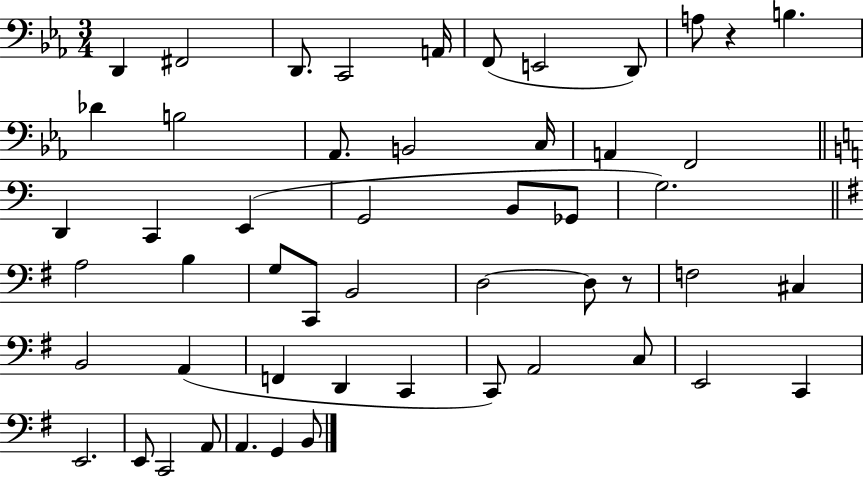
{
  \clef bass
  \numericTimeSignature
  \time 3/4
  \key ees \major
  d,4 fis,2 | d,8. c,2 a,16 | f,8( e,2 d,8) | a8 r4 b4. | \break des'4 b2 | aes,8. b,2 c16 | a,4 f,2 | \bar "||" \break \key a \minor d,4 c,4 e,4( | g,2 b,8 ges,8 | g2.) | \bar "||" \break \key e \minor a2 b4 | g8 c,8 b,2 | d2~ d8 r8 | f2 cis4 | \break b,2 a,4( | f,4 d,4 c,4 | c,8) a,2 c8 | e,2 c,4 | \break e,2. | e,8 c,2 a,8 | a,4. g,4 b,8 | \bar "|."
}